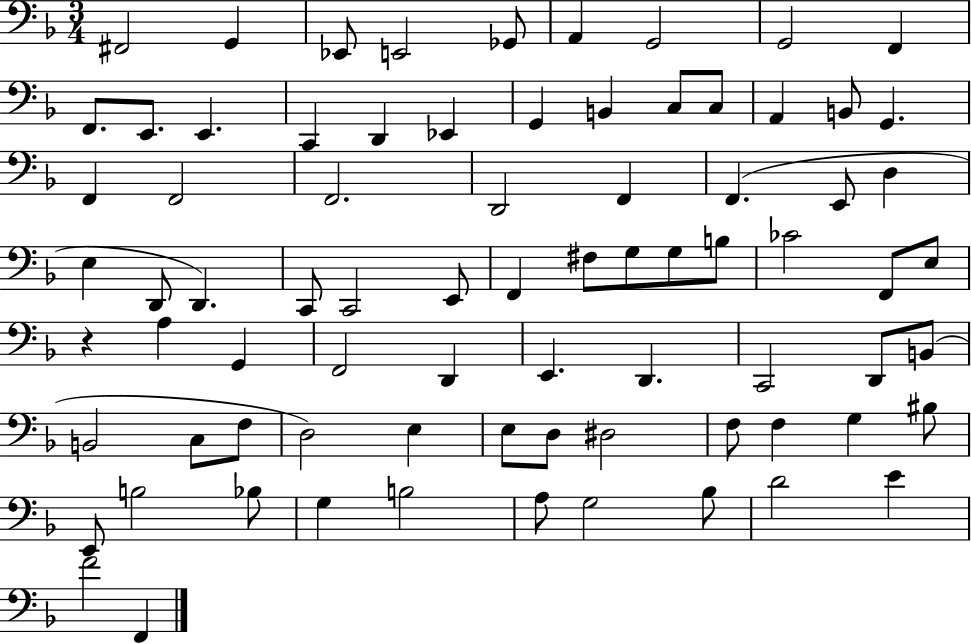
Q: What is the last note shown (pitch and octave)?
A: F2